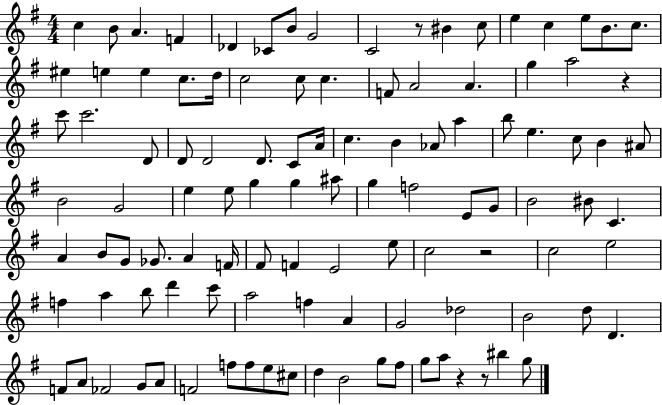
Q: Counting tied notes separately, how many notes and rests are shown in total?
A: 109